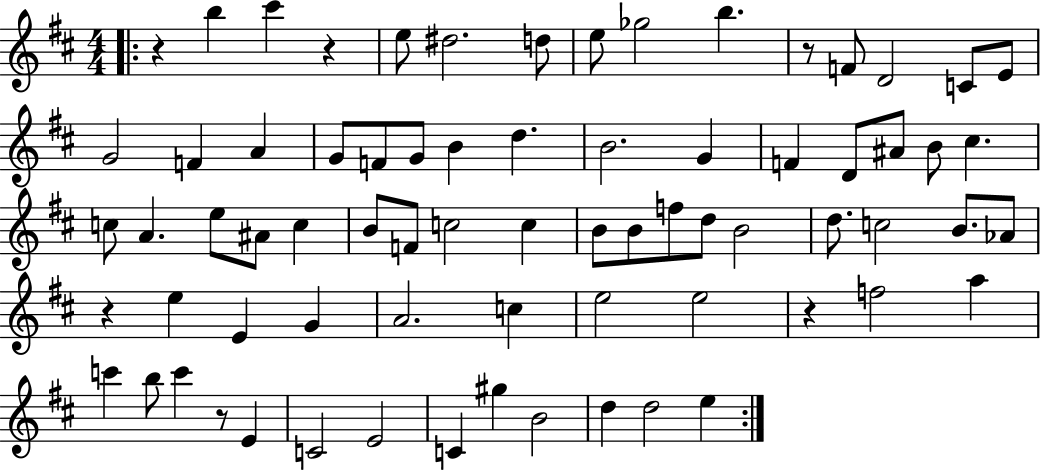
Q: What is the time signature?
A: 4/4